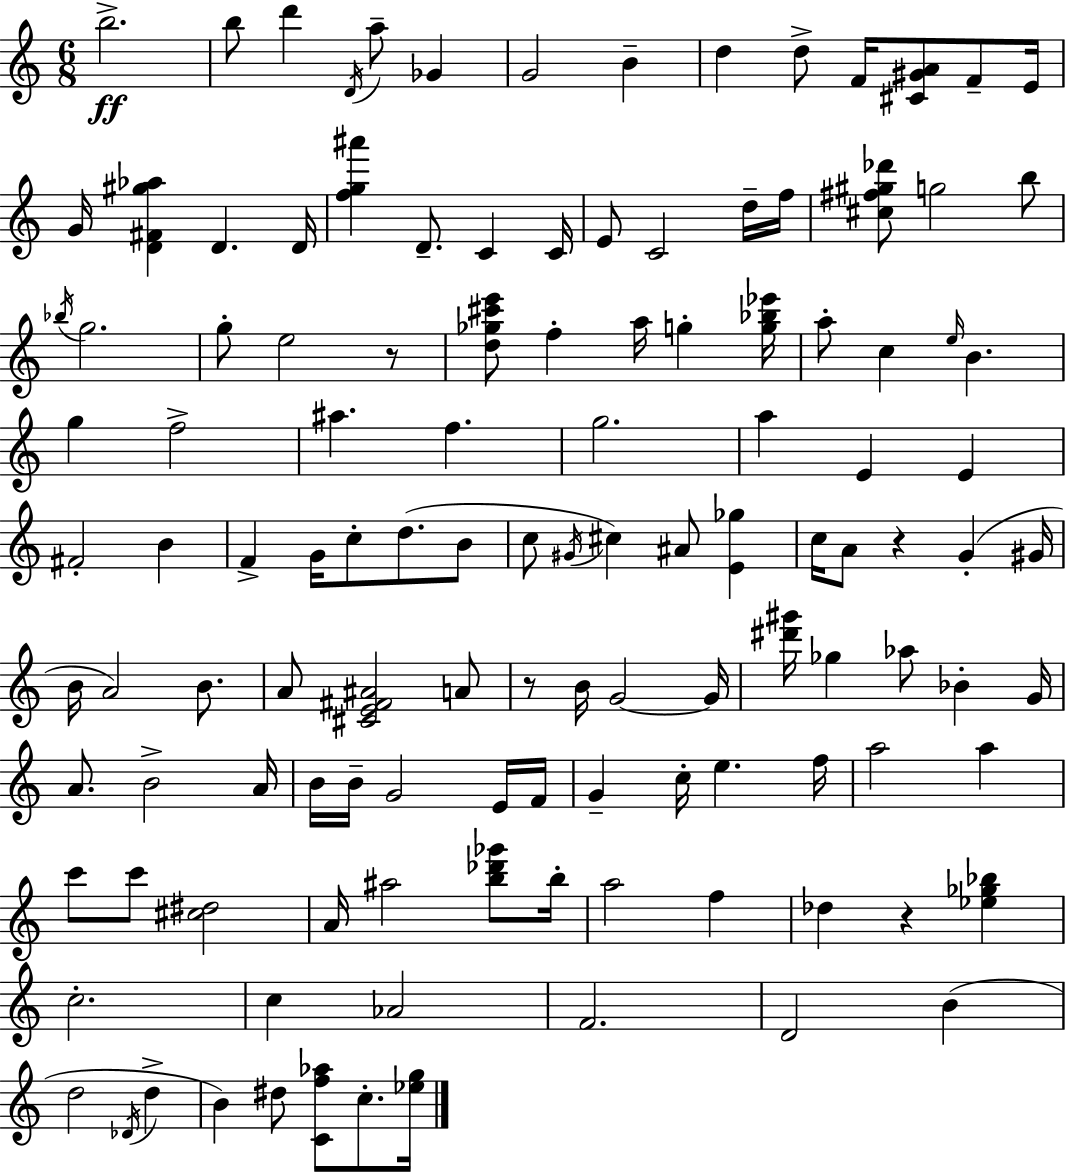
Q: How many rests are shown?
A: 4